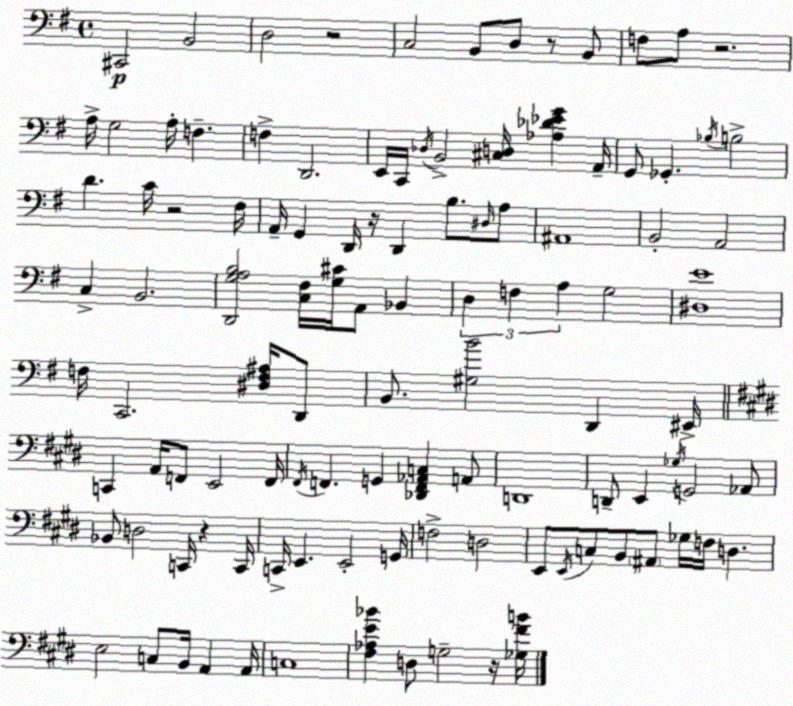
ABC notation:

X:1
T:
M:C
L:1/8
K:Em clef=bass
!p!^C,,4 B,,4 | D,4 z4 | C,4 B,, D, z B,, | =F, A, z6 |
!accent!A,/2 G,4 .A,/2 !tenuto!=F,3 | !accent!=F,2 D,,6 | E,,/2 C,,/2 {/_D,/2} !accent!B,,4 [^C,=D,]/2 [_A,_D_EG]2 !tenuto!=A,,/2 | G,, ._G,,3 {/_B,/2} !accent!=B,4 |
D3 C/2 z4 F,/2 | !tenuto!A,,/2 G,,2 D,,/2 z/2 D,,2 B,3/2 {^D,/2} A, | ^A,,8 | .B,,4 A,,4 |
!accent!C,2 B,,6 | [D,,G,A,B,]4 [C,F,]/2 [G,^C]/2 A,, _B,,2 | (3D,2 =F,2 A,2 G,4 | [^D,E]8 |
=F,/2 C,,6 [^D,=F,^A,]/2 =D,, | B,,3/2 [^G,B]4 D,,2 !accent!^E,,/2 ||
K:E clef=bass
=C,,2 A,,/2 =F,, E,,4 =F,,/2 | {/F,,/2} =F,,3 =G,,2 [_D,,=F,,_A,,=C,]2 =A,, | =D,,8 | !tenuto!=D,, E,,2 {/_G,/2} =G,,4 _A,, |
_B,, =D,4 =C,,/2 z2 =C,,/2 | !accent!=C,,/2 E,,3 .E,,4 =G,,/2 | !accent!=F,4 =D,4 | E,, {/E,,/2} =C, B,, ^A,, _G,/2 =F,/2 =D,3 |
E,4 =C, B,,/2 A,,2 A,,/2 | =C,8 | [F,_A,E_B]2 =D, !tenuto!=G,4 z/2 [_G,F=B]/2 |]